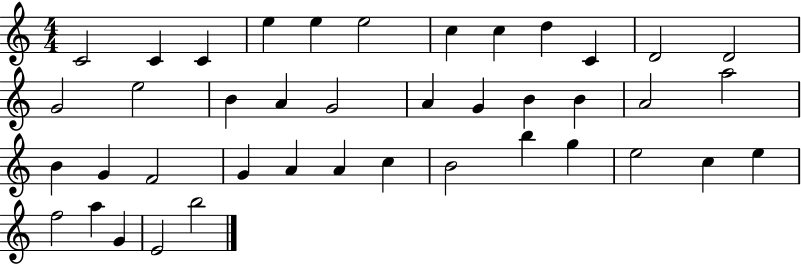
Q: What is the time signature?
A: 4/4